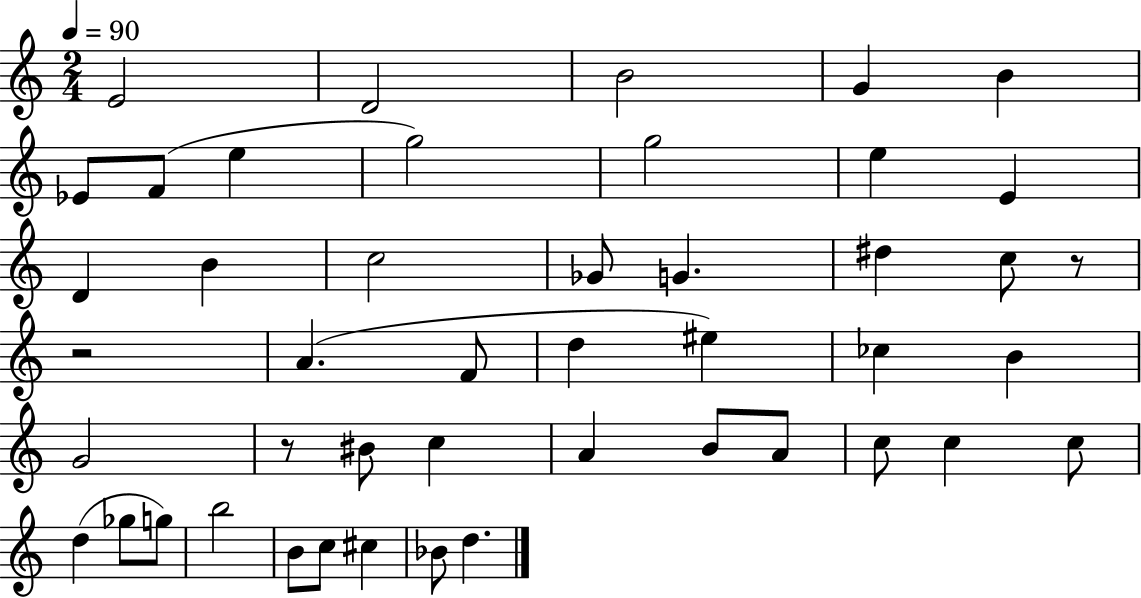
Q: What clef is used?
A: treble